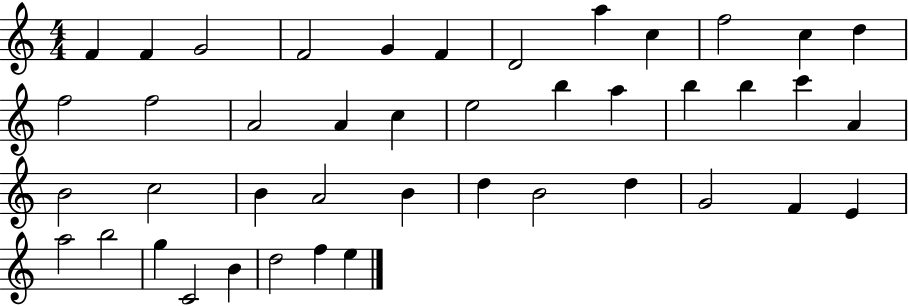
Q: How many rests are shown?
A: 0